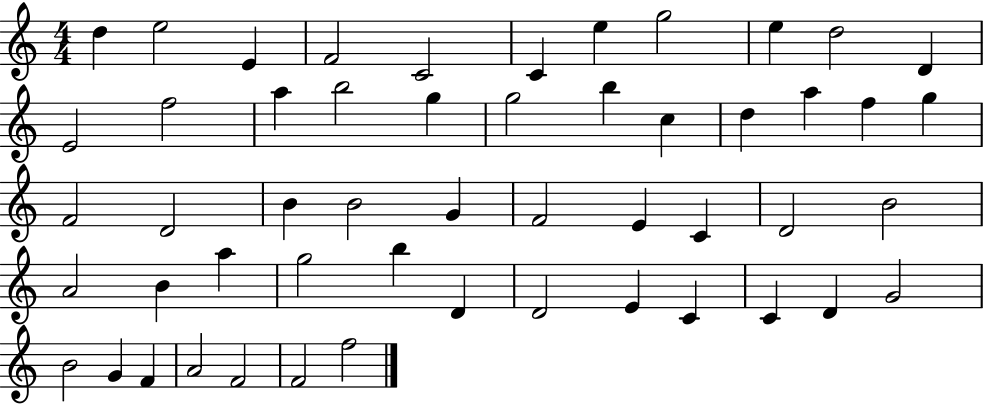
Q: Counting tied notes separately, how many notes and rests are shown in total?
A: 52